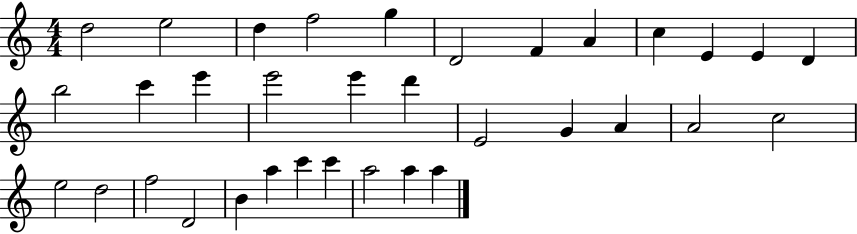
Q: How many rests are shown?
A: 0